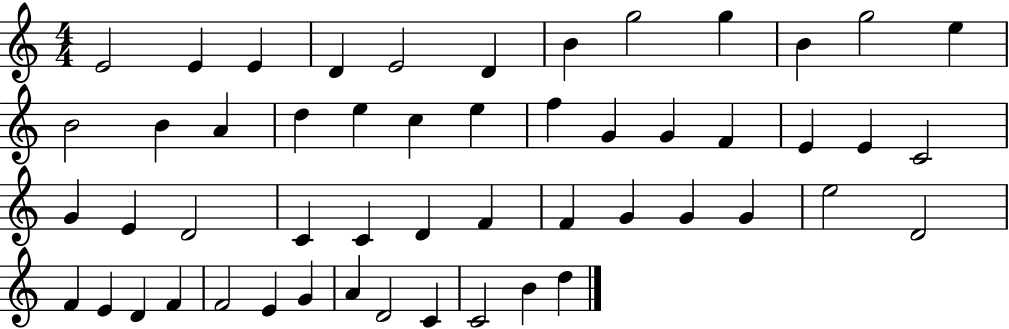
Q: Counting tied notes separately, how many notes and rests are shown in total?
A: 52